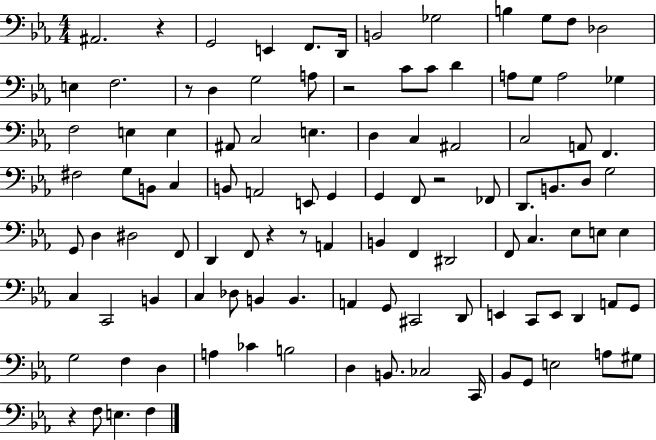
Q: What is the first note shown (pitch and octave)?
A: A#2